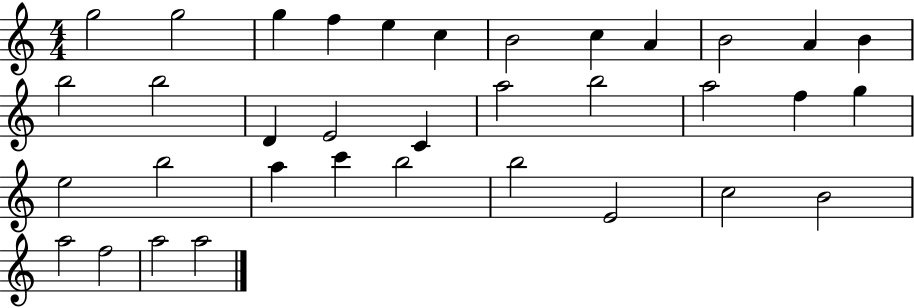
G5/h G5/h G5/q F5/q E5/q C5/q B4/h C5/q A4/q B4/h A4/q B4/q B5/h B5/h D4/q E4/h C4/q A5/h B5/h A5/h F5/q G5/q E5/h B5/h A5/q C6/q B5/h B5/h E4/h C5/h B4/h A5/h F5/h A5/h A5/h